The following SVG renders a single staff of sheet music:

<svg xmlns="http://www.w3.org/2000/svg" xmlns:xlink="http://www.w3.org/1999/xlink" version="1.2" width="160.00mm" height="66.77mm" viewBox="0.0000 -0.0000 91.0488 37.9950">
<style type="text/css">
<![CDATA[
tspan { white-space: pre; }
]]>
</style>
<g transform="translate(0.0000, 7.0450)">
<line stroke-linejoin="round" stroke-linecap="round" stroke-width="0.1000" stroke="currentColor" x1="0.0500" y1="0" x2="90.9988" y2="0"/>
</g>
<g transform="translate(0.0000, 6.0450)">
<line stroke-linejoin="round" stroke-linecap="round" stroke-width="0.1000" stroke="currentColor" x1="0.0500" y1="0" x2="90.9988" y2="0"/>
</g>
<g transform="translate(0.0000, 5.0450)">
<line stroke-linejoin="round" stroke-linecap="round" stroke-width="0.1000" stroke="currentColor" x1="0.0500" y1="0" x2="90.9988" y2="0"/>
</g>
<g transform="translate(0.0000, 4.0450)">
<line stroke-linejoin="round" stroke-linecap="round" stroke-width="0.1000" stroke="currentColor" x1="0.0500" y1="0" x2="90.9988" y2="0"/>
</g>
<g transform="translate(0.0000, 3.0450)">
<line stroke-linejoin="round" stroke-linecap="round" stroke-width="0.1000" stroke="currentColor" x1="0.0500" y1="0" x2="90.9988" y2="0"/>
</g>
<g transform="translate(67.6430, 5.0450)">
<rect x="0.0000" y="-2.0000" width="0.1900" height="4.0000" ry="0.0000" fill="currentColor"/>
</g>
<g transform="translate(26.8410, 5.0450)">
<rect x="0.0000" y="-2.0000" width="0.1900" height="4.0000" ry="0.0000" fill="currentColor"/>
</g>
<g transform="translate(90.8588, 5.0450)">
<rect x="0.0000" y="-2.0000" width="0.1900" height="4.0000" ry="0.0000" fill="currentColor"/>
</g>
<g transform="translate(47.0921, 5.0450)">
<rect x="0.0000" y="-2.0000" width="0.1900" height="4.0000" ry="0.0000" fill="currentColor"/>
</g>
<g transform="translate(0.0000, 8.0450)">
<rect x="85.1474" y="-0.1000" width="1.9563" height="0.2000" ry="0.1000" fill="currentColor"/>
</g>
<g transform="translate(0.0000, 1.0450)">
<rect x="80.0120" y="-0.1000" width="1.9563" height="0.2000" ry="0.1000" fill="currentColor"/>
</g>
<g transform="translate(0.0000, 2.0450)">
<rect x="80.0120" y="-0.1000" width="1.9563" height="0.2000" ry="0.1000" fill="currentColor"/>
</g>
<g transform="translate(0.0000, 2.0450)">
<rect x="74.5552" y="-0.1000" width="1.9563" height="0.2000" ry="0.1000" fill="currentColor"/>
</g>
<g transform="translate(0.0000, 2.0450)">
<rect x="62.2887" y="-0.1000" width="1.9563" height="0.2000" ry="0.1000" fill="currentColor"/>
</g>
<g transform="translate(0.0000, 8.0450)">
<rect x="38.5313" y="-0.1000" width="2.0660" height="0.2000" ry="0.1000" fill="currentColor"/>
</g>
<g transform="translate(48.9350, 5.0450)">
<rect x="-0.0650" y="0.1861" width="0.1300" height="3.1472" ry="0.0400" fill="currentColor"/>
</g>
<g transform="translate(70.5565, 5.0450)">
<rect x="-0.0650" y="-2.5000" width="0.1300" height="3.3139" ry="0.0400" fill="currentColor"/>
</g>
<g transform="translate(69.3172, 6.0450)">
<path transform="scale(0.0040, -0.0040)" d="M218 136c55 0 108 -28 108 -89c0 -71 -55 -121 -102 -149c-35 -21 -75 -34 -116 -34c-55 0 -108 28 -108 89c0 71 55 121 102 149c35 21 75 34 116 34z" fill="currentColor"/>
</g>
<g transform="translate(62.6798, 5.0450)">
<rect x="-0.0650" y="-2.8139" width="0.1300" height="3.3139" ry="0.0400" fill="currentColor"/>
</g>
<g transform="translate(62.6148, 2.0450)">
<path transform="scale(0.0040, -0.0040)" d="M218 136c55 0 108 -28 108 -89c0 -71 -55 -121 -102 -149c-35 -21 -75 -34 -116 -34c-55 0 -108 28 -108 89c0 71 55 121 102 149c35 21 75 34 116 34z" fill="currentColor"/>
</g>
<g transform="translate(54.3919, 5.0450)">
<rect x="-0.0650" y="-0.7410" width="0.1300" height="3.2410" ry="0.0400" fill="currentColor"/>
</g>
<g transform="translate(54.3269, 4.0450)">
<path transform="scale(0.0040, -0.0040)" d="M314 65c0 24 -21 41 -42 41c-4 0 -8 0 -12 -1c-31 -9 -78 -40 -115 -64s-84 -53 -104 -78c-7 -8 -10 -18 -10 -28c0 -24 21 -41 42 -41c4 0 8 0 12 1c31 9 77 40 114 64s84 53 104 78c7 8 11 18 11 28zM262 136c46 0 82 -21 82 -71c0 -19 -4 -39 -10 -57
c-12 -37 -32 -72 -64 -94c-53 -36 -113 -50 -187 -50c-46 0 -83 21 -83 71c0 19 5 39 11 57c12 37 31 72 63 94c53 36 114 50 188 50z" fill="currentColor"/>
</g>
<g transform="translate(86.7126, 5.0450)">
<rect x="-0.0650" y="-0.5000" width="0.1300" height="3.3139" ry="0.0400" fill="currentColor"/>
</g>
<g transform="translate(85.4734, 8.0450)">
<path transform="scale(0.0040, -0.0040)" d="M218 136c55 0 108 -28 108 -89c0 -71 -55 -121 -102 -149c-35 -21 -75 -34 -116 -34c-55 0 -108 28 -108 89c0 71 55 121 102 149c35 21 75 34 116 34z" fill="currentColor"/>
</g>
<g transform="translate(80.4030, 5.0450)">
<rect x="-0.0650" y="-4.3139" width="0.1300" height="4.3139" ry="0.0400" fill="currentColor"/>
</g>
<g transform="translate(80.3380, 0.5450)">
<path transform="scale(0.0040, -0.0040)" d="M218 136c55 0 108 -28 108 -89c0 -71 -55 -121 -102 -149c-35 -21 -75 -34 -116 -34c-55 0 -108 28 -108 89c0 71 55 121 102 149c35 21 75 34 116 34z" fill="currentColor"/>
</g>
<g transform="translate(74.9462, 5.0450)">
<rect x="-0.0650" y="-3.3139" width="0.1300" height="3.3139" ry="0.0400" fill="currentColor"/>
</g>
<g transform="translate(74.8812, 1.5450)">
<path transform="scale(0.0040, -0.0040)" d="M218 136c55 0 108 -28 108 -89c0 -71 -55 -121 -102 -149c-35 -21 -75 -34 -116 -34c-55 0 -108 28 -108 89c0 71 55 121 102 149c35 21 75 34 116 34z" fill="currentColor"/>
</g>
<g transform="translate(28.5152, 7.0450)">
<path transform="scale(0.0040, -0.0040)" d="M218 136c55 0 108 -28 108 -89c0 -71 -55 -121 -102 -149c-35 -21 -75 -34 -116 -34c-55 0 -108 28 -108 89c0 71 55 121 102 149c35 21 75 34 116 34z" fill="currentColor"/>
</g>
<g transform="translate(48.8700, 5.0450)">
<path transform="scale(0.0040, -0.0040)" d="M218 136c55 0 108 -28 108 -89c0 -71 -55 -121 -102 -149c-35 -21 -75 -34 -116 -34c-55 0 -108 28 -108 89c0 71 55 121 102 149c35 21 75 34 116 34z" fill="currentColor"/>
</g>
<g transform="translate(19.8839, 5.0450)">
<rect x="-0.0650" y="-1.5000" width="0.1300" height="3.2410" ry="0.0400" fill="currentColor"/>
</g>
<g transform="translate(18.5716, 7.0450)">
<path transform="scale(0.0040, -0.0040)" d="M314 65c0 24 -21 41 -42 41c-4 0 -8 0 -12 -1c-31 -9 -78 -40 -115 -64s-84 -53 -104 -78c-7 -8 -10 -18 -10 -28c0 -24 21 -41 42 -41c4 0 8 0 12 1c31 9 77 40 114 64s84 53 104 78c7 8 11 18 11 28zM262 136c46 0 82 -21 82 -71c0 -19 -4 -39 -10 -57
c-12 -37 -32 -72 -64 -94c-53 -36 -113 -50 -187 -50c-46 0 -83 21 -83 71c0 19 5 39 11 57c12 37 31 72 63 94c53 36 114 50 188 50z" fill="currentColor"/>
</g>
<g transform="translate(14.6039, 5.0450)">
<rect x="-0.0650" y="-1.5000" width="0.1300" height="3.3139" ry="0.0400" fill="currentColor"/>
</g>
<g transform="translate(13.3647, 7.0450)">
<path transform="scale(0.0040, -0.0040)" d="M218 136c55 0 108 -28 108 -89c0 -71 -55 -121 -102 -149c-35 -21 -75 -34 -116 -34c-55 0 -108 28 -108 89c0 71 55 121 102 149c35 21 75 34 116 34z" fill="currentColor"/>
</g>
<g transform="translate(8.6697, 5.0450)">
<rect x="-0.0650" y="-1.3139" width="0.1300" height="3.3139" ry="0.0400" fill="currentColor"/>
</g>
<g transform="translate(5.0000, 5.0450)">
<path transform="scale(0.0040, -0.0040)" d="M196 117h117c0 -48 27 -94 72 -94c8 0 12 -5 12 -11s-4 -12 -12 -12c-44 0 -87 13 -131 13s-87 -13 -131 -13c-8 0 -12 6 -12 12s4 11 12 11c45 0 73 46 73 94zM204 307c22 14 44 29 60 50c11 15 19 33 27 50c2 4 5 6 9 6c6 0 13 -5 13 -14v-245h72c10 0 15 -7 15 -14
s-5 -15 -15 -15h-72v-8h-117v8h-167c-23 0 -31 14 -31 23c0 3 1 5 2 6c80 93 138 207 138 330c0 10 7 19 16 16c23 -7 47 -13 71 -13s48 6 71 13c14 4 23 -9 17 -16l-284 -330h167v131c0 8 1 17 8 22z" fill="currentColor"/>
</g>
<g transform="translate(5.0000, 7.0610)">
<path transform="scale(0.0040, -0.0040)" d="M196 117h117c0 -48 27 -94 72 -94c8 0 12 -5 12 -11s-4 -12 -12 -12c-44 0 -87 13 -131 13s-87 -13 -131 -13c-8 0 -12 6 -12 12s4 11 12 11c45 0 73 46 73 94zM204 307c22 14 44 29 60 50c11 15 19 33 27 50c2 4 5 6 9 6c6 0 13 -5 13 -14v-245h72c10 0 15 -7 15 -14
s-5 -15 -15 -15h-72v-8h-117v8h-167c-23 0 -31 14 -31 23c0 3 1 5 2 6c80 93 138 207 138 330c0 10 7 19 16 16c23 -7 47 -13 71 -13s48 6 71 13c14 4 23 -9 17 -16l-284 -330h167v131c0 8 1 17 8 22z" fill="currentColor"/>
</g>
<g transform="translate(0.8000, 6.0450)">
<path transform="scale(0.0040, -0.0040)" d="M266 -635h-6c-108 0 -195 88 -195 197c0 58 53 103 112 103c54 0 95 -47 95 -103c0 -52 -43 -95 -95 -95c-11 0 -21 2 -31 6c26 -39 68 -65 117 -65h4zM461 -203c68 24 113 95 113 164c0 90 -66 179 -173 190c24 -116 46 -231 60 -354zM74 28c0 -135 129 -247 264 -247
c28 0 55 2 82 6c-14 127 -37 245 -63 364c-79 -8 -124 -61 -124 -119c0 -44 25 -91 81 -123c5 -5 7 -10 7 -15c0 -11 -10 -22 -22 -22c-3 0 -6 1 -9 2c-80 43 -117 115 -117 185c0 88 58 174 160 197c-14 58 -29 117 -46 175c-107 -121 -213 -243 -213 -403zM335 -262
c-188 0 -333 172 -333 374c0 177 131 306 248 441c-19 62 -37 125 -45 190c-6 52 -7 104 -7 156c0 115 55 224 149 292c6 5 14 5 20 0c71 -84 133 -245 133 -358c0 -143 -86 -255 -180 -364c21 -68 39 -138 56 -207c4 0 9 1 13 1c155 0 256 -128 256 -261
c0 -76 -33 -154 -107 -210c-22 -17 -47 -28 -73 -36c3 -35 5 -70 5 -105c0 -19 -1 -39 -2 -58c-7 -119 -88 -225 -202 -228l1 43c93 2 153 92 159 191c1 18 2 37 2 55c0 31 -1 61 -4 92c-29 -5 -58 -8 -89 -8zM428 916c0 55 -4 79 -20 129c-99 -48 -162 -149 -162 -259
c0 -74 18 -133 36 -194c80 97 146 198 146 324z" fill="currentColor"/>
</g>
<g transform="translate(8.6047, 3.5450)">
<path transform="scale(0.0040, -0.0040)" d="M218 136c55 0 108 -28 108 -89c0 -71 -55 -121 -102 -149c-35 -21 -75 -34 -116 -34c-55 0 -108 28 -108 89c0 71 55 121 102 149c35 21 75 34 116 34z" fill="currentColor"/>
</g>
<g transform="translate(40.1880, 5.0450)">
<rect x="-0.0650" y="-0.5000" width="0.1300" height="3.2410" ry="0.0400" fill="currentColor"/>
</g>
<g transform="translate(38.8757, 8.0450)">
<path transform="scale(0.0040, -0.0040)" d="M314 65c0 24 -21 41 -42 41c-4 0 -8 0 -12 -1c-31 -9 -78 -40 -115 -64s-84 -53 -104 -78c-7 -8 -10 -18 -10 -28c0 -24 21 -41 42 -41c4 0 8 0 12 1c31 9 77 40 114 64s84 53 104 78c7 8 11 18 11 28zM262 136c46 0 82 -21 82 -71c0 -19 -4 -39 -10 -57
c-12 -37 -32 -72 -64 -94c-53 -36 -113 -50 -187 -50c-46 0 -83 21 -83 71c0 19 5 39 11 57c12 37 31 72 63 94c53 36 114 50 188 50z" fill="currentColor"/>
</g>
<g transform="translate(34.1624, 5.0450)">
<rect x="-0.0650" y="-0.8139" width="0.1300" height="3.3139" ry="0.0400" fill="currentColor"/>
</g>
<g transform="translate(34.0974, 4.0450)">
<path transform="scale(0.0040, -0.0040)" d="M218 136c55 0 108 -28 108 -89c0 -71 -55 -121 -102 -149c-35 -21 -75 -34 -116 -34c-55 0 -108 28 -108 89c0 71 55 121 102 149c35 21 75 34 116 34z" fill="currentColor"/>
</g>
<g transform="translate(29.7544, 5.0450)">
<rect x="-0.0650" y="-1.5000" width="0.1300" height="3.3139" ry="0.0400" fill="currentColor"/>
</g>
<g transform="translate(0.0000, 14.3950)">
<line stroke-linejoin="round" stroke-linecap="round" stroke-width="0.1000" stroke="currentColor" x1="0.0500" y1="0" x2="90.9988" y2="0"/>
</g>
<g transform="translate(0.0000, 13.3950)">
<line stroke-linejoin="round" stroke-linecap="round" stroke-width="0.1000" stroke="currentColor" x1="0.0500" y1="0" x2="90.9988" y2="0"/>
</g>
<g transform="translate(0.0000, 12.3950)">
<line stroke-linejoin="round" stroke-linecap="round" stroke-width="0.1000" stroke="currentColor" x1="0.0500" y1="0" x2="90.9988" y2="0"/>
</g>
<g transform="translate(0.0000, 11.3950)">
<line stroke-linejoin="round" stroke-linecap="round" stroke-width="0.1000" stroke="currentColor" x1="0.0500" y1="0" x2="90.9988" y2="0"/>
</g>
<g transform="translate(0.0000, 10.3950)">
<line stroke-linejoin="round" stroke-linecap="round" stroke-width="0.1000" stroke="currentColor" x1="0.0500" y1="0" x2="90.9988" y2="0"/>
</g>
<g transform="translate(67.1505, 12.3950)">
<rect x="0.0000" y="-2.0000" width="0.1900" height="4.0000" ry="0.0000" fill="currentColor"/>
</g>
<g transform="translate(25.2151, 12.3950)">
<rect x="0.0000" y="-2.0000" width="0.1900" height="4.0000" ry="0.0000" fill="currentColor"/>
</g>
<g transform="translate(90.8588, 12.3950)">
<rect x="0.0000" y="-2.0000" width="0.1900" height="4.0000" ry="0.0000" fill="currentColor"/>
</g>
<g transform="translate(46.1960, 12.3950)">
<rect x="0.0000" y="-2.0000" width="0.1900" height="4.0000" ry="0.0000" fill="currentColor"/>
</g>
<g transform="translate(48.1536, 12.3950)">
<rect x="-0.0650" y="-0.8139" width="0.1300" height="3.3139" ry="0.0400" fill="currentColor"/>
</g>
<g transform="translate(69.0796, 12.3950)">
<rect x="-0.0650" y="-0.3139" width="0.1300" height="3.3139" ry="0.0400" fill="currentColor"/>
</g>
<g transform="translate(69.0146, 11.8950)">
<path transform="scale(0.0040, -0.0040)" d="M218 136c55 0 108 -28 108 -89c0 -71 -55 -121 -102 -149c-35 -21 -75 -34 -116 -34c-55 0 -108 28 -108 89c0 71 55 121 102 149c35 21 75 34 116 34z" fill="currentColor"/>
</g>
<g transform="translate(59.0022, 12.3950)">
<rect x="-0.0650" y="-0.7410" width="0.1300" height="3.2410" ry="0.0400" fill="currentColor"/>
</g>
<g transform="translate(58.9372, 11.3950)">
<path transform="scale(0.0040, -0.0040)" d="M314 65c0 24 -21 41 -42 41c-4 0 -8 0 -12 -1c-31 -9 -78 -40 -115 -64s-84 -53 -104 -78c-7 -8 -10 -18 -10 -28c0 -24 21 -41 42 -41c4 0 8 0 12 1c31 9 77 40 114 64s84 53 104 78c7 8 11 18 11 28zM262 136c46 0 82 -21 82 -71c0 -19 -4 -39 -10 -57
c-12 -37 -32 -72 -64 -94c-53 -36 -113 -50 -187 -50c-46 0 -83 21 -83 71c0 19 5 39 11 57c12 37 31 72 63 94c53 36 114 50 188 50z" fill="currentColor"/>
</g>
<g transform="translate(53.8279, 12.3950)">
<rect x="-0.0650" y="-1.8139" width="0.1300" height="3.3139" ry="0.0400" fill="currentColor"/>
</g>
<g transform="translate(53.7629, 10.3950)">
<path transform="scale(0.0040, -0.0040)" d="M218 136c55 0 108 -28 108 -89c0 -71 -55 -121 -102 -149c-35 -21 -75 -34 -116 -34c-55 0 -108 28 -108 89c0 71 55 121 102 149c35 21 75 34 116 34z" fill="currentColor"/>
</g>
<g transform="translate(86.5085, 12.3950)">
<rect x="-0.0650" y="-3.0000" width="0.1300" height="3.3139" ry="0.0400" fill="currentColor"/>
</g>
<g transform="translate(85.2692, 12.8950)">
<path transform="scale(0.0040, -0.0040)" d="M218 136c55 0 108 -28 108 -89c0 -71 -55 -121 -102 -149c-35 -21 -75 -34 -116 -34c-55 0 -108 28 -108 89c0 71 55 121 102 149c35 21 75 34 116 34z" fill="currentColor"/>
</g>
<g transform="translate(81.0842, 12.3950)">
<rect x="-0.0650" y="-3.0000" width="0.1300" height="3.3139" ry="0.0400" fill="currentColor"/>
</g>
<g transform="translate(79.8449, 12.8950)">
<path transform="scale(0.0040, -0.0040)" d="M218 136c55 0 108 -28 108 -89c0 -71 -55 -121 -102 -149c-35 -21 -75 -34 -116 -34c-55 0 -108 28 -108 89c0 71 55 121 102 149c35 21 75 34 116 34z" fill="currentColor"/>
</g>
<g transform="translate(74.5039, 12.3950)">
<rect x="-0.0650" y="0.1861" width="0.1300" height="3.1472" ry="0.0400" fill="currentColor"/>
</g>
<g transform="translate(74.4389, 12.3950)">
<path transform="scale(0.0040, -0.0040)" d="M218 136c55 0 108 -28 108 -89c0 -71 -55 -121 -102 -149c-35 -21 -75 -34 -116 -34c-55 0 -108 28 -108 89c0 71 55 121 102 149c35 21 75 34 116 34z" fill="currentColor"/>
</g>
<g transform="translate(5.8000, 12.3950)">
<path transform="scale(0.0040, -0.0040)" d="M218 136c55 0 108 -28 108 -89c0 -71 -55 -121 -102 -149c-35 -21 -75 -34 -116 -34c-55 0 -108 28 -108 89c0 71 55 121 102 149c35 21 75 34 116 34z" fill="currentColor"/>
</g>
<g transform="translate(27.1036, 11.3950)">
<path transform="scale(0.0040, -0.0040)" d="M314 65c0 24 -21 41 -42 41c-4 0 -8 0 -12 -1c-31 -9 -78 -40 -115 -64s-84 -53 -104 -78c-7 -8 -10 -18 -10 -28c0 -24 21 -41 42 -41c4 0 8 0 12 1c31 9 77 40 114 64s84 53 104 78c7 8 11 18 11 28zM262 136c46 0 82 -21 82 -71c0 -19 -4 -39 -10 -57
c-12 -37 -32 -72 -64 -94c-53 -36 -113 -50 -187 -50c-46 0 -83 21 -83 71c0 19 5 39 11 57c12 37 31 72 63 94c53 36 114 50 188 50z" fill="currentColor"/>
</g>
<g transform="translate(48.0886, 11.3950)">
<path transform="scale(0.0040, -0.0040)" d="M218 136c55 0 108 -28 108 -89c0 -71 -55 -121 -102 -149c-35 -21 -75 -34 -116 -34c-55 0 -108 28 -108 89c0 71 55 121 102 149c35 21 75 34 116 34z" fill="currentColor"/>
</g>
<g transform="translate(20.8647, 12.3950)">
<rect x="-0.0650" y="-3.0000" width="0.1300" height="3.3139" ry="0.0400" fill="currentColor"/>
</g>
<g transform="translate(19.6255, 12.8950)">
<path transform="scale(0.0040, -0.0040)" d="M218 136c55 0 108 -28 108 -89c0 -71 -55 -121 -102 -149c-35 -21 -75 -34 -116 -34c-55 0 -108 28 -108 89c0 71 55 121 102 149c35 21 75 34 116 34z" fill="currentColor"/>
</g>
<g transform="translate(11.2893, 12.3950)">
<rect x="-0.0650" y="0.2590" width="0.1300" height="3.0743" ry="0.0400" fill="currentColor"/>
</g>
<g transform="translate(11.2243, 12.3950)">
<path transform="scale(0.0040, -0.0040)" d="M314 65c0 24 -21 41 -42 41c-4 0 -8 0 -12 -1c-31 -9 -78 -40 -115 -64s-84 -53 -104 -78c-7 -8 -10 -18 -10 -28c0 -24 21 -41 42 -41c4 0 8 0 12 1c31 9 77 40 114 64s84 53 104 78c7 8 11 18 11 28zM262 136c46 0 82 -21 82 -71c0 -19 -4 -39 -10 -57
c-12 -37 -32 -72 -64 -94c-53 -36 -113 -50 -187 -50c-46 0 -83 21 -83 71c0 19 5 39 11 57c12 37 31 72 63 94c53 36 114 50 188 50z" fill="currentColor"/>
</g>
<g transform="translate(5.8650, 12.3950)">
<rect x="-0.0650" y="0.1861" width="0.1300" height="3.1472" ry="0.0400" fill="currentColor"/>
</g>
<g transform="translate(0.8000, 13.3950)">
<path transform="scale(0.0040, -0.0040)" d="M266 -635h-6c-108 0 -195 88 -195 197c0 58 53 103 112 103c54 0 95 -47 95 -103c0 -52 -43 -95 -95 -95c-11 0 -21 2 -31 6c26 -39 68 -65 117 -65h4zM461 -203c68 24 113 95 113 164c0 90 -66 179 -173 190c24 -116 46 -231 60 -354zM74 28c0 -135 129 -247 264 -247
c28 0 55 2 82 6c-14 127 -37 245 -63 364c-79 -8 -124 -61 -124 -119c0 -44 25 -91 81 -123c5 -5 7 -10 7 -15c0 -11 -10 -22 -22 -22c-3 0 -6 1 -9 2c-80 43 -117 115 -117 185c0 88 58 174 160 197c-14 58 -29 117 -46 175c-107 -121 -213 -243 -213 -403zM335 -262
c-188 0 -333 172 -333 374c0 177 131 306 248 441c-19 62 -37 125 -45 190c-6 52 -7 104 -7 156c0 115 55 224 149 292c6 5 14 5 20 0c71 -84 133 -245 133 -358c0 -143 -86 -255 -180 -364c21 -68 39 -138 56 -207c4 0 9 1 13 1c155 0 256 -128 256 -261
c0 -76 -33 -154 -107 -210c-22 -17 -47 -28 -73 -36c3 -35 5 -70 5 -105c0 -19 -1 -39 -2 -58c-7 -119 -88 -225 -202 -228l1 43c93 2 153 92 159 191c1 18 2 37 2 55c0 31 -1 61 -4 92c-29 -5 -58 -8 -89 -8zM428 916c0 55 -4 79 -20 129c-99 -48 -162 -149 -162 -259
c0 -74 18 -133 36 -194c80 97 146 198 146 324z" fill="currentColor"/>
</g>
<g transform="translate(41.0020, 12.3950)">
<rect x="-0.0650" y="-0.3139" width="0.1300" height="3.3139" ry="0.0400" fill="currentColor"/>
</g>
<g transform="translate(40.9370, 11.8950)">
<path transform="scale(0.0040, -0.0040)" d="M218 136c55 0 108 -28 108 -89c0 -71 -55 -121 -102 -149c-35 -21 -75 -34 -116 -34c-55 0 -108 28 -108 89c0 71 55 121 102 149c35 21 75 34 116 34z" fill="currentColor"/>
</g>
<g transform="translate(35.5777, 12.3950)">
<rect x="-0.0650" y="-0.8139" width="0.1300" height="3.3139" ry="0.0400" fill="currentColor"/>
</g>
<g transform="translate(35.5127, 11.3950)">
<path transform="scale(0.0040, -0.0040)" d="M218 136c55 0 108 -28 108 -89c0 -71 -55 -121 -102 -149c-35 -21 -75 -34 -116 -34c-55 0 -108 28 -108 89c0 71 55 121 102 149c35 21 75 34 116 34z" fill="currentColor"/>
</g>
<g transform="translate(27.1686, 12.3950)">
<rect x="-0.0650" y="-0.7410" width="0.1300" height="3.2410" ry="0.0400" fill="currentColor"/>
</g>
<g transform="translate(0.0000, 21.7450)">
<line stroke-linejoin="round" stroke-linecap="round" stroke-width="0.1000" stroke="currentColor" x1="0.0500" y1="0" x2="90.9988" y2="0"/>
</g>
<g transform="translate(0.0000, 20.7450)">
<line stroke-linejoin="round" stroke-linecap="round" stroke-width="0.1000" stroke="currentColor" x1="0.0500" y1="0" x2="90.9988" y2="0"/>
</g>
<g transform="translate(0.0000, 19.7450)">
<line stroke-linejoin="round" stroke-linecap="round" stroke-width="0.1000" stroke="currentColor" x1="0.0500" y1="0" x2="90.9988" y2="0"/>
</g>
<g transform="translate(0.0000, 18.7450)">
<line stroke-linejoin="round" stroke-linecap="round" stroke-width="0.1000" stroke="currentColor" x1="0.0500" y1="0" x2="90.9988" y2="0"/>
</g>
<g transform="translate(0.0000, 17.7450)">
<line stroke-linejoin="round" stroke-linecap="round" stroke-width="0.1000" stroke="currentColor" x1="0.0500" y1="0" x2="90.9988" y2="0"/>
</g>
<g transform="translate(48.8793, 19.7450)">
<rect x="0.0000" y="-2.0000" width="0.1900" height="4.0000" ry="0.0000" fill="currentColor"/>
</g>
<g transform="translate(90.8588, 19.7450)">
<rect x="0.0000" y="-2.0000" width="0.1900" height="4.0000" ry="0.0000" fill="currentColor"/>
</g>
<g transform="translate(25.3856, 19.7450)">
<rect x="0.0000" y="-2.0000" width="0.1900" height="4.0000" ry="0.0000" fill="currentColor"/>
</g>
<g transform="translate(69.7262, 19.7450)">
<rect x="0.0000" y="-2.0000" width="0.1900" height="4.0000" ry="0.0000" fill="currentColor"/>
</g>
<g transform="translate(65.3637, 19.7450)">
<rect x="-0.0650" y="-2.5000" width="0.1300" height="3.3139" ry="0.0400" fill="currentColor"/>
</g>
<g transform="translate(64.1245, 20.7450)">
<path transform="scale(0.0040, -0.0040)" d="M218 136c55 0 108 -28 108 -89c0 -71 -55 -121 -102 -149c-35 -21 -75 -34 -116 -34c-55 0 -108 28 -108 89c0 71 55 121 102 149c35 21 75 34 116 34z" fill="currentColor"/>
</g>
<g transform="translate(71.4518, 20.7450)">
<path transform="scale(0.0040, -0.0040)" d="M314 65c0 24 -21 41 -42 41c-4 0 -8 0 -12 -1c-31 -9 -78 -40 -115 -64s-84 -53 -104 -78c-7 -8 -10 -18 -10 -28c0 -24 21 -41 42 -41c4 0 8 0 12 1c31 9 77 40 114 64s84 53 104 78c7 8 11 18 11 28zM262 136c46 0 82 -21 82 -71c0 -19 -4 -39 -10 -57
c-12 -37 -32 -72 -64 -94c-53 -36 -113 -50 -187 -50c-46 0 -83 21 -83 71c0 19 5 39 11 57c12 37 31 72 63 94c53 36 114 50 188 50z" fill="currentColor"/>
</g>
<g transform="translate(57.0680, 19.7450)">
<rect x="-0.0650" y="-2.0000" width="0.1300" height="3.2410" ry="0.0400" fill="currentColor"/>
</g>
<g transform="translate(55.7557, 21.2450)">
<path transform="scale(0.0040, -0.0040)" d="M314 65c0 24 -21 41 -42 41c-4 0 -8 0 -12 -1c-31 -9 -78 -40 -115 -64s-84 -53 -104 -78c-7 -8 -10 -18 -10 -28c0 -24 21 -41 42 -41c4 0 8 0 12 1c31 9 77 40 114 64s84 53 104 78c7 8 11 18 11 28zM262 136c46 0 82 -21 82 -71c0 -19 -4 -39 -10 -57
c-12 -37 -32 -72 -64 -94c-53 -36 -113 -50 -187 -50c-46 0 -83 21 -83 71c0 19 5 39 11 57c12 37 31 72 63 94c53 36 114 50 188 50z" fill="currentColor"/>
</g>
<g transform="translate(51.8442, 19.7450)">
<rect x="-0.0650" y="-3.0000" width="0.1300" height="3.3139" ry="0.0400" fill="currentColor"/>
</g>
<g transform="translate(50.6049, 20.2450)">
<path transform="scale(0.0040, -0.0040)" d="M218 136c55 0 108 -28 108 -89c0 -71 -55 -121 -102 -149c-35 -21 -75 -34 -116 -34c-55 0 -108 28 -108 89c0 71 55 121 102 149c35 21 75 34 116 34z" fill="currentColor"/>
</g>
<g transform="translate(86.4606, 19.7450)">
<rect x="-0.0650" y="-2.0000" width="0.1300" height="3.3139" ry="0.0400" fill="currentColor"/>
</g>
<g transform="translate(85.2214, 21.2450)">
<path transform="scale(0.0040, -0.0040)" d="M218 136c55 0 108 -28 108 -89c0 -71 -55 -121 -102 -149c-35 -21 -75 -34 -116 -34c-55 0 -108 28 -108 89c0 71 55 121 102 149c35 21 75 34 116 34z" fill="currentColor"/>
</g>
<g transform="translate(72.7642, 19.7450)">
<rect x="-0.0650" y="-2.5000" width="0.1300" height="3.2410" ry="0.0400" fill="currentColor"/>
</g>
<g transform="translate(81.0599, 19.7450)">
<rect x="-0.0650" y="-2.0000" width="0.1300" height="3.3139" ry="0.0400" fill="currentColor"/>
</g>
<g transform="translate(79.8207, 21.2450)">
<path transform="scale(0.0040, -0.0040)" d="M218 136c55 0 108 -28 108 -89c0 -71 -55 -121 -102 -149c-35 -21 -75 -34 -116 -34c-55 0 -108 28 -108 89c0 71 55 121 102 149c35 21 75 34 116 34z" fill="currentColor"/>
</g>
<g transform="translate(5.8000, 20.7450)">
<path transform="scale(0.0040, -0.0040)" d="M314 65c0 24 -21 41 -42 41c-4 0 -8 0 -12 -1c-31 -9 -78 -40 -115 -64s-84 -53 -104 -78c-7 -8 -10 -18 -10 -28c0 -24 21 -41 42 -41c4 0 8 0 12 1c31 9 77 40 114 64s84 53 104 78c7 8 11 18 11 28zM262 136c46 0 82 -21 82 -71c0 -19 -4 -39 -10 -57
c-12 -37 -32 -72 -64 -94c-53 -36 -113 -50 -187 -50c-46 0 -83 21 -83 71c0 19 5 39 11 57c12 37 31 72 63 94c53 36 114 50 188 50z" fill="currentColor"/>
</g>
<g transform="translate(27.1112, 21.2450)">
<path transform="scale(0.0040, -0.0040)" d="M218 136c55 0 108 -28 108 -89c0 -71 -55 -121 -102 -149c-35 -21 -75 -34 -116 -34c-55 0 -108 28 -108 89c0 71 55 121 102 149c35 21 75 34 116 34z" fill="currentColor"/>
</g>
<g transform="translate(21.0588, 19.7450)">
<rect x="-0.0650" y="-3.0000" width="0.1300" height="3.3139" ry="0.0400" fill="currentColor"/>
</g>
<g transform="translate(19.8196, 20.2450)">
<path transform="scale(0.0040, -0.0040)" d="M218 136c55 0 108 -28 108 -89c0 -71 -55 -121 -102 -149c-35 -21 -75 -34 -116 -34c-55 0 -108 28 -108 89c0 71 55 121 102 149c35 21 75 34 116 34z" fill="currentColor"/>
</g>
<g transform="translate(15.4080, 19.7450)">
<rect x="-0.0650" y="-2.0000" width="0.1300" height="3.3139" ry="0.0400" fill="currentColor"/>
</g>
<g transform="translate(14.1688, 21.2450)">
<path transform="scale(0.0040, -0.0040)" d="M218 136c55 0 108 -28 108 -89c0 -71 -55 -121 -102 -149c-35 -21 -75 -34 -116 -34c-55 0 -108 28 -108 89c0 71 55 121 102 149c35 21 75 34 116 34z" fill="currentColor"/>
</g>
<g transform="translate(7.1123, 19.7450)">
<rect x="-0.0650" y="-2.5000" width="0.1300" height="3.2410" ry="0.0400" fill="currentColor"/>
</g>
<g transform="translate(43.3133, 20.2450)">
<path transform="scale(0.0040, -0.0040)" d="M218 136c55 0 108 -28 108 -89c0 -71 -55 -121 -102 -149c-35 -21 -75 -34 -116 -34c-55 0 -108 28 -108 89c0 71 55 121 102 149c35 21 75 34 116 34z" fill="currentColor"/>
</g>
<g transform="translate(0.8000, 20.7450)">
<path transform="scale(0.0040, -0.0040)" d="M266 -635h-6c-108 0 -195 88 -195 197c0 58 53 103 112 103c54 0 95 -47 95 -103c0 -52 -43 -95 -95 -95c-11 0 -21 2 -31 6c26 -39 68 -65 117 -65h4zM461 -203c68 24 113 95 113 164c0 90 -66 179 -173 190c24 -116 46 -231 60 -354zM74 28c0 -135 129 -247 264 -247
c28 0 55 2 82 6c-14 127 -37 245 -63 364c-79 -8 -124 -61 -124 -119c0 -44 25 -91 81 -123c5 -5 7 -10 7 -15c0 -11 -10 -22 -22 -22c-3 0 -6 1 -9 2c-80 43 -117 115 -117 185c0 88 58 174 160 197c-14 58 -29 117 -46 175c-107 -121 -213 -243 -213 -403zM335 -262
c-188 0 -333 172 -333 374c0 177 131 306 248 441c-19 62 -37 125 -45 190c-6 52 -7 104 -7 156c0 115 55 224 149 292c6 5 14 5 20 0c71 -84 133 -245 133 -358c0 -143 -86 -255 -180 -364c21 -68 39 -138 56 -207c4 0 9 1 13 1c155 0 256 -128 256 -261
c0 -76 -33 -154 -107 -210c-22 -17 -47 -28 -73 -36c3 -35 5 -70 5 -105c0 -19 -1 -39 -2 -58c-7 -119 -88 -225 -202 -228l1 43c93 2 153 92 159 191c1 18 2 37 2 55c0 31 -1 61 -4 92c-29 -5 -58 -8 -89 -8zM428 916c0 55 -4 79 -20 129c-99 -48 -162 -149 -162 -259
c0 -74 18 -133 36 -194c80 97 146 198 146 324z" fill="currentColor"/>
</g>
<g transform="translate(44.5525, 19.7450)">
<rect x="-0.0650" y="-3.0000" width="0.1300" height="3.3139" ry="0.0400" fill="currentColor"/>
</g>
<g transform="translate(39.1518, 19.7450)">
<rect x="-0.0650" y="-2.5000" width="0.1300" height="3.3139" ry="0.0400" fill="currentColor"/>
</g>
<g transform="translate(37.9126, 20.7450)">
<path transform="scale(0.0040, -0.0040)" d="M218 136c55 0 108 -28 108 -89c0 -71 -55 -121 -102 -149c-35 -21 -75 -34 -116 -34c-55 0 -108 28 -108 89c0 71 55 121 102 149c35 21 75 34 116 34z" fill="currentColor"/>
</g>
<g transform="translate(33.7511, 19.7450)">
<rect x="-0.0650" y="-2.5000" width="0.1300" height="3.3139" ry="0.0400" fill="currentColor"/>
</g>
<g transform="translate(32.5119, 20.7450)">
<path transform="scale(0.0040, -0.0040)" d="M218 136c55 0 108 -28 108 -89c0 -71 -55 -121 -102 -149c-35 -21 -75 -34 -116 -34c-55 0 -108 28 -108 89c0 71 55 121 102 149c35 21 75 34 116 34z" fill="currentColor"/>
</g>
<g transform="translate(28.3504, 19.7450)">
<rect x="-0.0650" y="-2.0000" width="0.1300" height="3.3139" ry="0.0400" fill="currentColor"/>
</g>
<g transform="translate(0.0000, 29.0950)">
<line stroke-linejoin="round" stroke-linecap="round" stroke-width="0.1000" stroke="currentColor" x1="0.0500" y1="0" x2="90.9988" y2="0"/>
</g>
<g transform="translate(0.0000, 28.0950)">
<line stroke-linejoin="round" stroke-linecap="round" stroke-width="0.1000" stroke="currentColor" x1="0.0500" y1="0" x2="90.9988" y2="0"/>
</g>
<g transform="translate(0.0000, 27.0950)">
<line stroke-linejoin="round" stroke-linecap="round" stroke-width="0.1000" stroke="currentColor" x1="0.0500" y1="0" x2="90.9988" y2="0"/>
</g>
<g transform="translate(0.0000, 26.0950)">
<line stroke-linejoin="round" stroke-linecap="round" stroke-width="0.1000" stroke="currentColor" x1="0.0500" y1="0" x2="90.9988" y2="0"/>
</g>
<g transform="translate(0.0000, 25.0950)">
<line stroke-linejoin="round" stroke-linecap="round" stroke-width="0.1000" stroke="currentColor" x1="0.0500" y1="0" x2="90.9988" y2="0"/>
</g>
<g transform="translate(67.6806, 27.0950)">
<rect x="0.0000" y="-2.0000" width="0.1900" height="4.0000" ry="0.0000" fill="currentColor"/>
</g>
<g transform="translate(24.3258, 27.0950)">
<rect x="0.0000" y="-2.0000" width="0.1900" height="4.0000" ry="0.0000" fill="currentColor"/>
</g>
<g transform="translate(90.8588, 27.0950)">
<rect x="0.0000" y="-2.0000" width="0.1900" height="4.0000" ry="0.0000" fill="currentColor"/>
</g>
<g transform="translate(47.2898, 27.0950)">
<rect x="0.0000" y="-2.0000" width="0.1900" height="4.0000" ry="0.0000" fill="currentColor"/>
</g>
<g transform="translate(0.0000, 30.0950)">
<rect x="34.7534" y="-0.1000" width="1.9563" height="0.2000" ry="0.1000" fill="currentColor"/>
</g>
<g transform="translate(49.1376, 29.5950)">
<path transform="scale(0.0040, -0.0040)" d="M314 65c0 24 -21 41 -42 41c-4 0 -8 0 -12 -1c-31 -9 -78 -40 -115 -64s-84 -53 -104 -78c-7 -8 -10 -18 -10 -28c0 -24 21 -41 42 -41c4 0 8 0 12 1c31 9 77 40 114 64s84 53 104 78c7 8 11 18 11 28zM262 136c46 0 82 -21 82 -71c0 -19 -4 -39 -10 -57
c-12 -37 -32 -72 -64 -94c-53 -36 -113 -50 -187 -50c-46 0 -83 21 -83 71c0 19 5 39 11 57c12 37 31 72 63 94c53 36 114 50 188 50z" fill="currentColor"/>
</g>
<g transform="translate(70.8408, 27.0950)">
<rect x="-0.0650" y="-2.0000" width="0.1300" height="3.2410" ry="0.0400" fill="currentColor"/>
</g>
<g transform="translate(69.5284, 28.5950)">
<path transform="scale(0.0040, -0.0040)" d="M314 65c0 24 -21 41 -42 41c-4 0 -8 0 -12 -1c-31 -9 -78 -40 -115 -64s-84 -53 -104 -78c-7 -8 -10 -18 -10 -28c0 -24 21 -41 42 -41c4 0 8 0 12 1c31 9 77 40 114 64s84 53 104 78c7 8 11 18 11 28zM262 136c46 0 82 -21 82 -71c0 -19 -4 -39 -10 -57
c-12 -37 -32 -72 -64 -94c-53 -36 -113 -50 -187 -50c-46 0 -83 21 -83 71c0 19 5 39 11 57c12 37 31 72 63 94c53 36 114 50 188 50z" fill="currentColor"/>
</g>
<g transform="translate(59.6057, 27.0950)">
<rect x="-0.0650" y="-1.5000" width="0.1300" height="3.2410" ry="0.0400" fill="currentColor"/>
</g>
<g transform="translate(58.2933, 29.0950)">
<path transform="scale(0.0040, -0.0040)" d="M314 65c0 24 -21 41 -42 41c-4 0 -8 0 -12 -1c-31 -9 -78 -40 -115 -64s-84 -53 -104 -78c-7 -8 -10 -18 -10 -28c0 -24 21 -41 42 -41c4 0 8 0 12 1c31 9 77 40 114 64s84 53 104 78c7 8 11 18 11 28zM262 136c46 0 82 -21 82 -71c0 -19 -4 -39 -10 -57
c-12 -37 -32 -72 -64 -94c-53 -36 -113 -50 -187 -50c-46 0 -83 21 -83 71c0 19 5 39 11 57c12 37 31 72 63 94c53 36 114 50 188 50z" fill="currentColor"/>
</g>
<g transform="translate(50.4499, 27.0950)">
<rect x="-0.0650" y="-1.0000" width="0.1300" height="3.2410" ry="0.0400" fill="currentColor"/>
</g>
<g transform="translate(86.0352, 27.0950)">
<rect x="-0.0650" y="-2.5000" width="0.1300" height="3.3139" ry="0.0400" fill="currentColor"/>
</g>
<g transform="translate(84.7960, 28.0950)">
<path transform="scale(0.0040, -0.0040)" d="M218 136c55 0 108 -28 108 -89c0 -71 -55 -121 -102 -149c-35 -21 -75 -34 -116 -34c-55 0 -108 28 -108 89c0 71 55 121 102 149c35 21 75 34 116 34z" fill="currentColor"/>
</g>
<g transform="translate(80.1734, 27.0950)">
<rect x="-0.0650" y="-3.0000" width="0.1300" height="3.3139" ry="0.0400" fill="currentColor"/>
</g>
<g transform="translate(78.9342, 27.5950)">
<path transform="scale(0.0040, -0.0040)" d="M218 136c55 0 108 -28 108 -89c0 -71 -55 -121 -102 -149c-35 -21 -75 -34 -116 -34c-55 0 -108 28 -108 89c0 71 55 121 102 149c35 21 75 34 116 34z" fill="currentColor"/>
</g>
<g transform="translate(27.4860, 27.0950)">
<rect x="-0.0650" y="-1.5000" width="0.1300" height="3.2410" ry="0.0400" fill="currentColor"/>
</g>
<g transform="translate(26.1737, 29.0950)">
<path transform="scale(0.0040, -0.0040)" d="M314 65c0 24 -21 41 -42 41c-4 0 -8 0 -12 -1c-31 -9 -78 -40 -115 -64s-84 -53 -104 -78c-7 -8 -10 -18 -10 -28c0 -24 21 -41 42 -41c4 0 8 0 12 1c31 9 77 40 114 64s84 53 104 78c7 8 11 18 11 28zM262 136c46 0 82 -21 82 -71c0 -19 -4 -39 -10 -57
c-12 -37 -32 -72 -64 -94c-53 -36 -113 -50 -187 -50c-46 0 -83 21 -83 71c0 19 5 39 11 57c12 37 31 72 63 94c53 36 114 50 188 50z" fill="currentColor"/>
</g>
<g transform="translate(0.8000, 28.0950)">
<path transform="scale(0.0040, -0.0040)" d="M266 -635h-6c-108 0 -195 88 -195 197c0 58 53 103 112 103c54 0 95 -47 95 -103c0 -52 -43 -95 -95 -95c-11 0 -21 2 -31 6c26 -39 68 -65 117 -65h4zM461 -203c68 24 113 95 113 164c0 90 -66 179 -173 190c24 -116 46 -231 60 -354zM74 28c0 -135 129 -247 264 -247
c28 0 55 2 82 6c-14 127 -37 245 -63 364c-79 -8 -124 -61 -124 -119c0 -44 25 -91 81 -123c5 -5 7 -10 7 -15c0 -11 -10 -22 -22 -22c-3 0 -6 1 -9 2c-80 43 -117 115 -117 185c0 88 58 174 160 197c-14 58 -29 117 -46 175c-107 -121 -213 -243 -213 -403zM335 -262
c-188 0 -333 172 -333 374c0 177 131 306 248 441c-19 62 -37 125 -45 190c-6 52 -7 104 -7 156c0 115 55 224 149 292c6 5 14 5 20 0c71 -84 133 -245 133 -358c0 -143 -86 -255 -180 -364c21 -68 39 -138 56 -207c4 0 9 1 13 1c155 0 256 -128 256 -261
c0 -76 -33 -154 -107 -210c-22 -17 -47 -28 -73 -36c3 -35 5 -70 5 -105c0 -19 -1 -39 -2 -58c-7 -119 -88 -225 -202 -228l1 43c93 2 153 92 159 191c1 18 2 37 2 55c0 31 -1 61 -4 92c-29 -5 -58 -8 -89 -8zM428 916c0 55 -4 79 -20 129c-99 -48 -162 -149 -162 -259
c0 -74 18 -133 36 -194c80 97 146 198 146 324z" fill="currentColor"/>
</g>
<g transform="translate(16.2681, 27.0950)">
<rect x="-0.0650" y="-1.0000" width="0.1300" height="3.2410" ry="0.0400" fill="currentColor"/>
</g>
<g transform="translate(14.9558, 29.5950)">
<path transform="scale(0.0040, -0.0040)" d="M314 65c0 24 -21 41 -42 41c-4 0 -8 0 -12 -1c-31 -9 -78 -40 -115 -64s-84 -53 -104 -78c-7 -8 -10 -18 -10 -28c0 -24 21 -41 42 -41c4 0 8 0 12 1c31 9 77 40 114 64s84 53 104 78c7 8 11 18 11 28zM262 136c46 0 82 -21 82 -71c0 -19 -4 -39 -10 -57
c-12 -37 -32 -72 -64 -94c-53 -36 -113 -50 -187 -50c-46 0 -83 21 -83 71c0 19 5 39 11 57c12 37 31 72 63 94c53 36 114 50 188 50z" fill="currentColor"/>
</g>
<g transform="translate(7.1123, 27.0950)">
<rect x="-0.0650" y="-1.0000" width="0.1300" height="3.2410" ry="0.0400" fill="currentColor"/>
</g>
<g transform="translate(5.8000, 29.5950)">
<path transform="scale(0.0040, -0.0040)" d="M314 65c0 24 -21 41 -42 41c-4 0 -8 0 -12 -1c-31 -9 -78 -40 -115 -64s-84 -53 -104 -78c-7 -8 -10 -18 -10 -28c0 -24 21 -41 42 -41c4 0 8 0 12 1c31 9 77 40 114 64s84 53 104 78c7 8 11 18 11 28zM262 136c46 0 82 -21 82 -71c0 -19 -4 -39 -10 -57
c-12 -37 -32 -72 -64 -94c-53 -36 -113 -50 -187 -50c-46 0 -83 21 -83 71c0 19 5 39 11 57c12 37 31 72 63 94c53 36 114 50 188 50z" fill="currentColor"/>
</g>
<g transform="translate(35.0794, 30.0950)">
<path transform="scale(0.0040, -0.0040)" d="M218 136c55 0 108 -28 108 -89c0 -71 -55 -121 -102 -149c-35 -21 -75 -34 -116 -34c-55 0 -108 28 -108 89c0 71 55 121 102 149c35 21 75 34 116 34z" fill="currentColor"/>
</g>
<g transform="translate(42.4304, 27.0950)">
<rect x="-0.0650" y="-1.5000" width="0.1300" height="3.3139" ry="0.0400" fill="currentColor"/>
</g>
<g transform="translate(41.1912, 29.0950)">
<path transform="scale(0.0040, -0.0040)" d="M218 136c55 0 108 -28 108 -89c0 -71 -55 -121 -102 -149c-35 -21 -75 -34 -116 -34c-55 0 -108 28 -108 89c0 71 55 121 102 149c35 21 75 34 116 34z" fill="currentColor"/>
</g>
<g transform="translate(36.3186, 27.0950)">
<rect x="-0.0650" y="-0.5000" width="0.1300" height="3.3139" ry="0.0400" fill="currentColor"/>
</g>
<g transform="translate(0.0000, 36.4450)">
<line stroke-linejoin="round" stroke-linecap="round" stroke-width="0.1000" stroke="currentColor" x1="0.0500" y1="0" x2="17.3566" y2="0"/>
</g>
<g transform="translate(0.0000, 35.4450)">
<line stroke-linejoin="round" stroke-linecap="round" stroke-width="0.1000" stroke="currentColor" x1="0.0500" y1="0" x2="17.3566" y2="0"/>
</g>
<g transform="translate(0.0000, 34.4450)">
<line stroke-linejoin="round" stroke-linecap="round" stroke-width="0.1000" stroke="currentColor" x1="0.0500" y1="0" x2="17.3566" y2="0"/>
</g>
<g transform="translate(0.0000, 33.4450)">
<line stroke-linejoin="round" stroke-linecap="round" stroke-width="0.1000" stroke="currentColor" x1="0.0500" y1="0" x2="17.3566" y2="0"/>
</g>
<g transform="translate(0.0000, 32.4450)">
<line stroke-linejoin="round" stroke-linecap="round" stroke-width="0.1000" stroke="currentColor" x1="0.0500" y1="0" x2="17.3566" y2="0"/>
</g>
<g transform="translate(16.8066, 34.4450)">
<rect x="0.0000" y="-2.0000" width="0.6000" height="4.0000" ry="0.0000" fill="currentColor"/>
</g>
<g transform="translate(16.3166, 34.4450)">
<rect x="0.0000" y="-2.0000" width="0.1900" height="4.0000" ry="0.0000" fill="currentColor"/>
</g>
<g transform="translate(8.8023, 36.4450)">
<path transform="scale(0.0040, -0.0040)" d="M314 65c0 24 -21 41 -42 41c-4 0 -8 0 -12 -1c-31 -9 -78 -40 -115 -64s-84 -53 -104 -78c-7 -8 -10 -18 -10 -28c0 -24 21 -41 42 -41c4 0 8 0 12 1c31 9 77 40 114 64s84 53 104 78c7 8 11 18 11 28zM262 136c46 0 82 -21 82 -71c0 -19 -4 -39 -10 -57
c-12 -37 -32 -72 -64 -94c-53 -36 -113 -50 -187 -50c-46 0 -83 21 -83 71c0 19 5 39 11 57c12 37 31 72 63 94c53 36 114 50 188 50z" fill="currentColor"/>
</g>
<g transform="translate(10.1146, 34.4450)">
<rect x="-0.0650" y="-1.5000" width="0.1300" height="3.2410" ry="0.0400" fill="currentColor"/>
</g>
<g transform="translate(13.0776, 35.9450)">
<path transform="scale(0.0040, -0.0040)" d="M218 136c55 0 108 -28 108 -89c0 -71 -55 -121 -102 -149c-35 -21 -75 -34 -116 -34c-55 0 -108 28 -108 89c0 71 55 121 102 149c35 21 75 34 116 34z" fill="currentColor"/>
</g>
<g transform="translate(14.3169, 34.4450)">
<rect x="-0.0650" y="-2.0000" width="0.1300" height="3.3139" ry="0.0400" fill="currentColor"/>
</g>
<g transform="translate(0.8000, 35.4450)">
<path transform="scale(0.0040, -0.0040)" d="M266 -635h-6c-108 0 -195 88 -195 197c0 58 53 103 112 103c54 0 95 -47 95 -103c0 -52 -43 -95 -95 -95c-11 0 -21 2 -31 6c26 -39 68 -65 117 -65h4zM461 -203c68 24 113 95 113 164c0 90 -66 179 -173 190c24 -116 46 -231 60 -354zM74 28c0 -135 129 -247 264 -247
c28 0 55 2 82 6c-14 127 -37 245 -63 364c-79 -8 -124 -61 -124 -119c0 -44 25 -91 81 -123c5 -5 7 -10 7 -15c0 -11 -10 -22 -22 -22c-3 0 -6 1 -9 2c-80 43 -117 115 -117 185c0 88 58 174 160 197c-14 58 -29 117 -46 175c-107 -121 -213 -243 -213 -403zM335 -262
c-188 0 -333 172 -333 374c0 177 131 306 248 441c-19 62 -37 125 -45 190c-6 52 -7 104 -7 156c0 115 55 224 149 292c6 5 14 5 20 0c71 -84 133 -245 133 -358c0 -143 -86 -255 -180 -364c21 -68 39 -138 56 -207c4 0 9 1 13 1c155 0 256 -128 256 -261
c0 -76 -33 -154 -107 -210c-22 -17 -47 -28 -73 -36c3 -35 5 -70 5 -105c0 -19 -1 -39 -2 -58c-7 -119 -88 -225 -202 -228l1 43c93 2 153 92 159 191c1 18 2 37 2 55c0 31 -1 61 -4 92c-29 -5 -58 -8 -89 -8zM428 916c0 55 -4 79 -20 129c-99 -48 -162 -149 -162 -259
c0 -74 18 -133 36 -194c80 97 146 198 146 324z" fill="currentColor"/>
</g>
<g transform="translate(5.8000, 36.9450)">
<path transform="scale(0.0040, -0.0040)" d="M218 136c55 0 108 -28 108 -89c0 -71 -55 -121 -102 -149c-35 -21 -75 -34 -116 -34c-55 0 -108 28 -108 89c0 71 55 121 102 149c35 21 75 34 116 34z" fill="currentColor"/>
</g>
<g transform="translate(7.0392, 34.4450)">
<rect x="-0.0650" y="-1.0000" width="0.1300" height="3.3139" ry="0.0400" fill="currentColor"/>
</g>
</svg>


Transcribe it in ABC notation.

X:1
T:
M:4/4
L:1/8
K:C
e2 E2 E4 | E2 d2 C4 | B2 d4 a2 | G2 b2 d'2 C2 |
B2 B4 A2 | d4 d2 c2 | d2 f2 d4 | c2 B2 A2 A2 |
G4 F2 A2 | F2 G2 G2 A2 | A2 F4 G2 | G4 F2 F2 |
D4 D4 | E4 C2 E2 | D4 E4 | F4 A2 G2 |
D2 E4 F2 |]